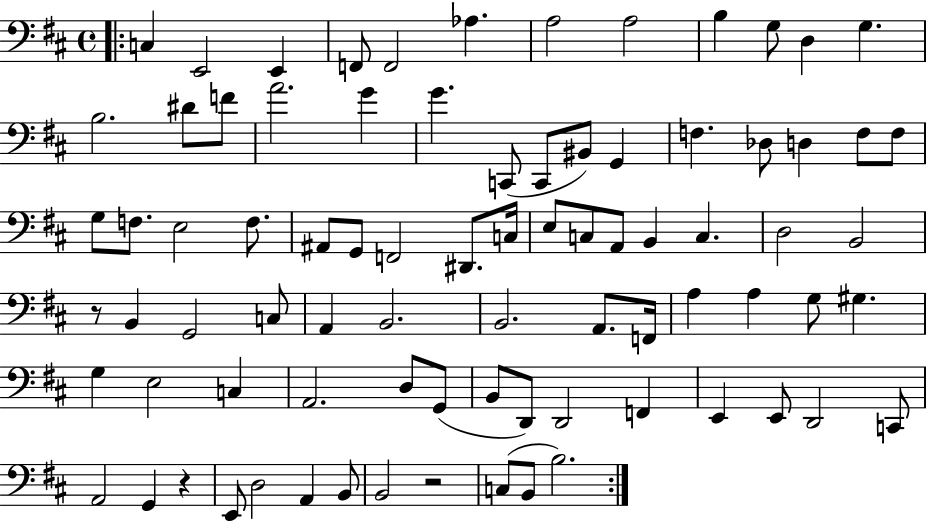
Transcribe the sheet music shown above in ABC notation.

X:1
T:
M:C
L:1/8
K:D clef=bass
|: =C,2 E,,4 E,,2 | =F,, =F,,4 _A,3 | A,4 A,4 | B,2 G, D,2 G,3 |
B,6 ^D =F | A6 G2 | G3 (=C,, =C,, ^B,,) G,,2 | =F,3 _D, =D,2 =F, =F, |
G, =F,3/2 E,4 =F,3/2 | ^A,, G,, =F,,4 ^D,,3/2 =C,/2 | E, =C, A,, B,,2 =C,3 | D,4 B,,4 |
z B,,2 G,,4 =C, | A,,2 B,,6 | B,,6 A,,3/2 =F,,/2 | A,2 A,2 G, ^G,3 |
G,2 E,4 =C,2 | A,,6 D, (G,, | B,, D,,) D,,4 =F,,2 | E,,2 E,, D,,4 =C,, |
A,,4 G,,2 z2 | E,, D,4 A,,2 B,, | B,,4 z4 | (=C, B,, B,6) :|